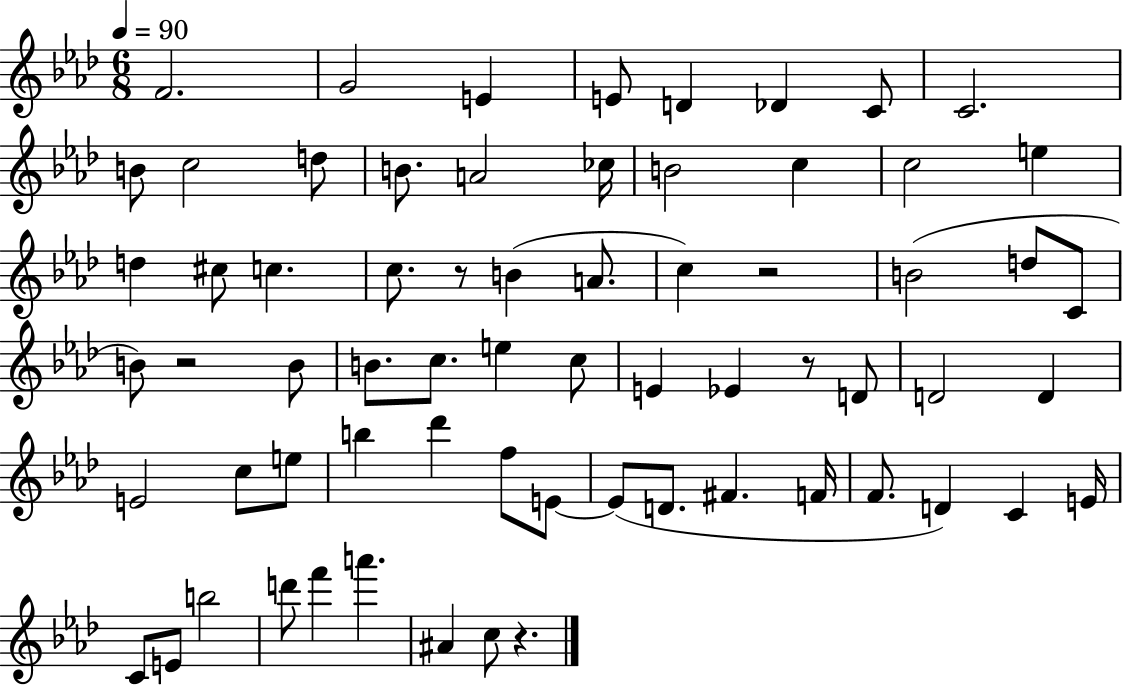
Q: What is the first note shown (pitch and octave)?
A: F4